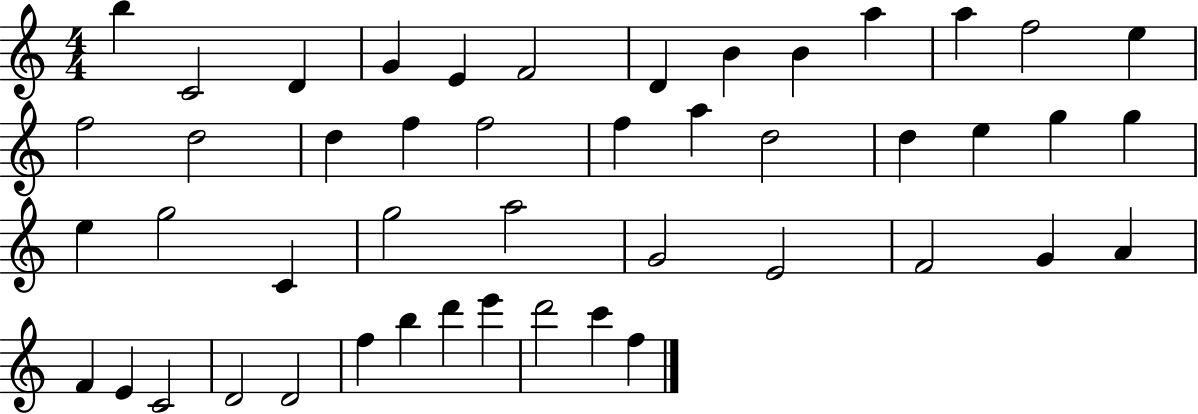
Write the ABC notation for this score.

X:1
T:
M:4/4
L:1/8
K:C
b2 C4 D2 | G2 E2 F4 | D2 B2 B2 a2 | a2 f4 e2 |
f4 d4 | d2 f2 f4 | f2 a2 d4 | d2 e2 g2 g2 |
e2 g4 C2 | g4 a4 | G4 E4 | F4 G2 A2 |
F2 E2 C4 | D4 D4 | f2 b2 d'2 e'2 | d'4 c'2 f2 |]